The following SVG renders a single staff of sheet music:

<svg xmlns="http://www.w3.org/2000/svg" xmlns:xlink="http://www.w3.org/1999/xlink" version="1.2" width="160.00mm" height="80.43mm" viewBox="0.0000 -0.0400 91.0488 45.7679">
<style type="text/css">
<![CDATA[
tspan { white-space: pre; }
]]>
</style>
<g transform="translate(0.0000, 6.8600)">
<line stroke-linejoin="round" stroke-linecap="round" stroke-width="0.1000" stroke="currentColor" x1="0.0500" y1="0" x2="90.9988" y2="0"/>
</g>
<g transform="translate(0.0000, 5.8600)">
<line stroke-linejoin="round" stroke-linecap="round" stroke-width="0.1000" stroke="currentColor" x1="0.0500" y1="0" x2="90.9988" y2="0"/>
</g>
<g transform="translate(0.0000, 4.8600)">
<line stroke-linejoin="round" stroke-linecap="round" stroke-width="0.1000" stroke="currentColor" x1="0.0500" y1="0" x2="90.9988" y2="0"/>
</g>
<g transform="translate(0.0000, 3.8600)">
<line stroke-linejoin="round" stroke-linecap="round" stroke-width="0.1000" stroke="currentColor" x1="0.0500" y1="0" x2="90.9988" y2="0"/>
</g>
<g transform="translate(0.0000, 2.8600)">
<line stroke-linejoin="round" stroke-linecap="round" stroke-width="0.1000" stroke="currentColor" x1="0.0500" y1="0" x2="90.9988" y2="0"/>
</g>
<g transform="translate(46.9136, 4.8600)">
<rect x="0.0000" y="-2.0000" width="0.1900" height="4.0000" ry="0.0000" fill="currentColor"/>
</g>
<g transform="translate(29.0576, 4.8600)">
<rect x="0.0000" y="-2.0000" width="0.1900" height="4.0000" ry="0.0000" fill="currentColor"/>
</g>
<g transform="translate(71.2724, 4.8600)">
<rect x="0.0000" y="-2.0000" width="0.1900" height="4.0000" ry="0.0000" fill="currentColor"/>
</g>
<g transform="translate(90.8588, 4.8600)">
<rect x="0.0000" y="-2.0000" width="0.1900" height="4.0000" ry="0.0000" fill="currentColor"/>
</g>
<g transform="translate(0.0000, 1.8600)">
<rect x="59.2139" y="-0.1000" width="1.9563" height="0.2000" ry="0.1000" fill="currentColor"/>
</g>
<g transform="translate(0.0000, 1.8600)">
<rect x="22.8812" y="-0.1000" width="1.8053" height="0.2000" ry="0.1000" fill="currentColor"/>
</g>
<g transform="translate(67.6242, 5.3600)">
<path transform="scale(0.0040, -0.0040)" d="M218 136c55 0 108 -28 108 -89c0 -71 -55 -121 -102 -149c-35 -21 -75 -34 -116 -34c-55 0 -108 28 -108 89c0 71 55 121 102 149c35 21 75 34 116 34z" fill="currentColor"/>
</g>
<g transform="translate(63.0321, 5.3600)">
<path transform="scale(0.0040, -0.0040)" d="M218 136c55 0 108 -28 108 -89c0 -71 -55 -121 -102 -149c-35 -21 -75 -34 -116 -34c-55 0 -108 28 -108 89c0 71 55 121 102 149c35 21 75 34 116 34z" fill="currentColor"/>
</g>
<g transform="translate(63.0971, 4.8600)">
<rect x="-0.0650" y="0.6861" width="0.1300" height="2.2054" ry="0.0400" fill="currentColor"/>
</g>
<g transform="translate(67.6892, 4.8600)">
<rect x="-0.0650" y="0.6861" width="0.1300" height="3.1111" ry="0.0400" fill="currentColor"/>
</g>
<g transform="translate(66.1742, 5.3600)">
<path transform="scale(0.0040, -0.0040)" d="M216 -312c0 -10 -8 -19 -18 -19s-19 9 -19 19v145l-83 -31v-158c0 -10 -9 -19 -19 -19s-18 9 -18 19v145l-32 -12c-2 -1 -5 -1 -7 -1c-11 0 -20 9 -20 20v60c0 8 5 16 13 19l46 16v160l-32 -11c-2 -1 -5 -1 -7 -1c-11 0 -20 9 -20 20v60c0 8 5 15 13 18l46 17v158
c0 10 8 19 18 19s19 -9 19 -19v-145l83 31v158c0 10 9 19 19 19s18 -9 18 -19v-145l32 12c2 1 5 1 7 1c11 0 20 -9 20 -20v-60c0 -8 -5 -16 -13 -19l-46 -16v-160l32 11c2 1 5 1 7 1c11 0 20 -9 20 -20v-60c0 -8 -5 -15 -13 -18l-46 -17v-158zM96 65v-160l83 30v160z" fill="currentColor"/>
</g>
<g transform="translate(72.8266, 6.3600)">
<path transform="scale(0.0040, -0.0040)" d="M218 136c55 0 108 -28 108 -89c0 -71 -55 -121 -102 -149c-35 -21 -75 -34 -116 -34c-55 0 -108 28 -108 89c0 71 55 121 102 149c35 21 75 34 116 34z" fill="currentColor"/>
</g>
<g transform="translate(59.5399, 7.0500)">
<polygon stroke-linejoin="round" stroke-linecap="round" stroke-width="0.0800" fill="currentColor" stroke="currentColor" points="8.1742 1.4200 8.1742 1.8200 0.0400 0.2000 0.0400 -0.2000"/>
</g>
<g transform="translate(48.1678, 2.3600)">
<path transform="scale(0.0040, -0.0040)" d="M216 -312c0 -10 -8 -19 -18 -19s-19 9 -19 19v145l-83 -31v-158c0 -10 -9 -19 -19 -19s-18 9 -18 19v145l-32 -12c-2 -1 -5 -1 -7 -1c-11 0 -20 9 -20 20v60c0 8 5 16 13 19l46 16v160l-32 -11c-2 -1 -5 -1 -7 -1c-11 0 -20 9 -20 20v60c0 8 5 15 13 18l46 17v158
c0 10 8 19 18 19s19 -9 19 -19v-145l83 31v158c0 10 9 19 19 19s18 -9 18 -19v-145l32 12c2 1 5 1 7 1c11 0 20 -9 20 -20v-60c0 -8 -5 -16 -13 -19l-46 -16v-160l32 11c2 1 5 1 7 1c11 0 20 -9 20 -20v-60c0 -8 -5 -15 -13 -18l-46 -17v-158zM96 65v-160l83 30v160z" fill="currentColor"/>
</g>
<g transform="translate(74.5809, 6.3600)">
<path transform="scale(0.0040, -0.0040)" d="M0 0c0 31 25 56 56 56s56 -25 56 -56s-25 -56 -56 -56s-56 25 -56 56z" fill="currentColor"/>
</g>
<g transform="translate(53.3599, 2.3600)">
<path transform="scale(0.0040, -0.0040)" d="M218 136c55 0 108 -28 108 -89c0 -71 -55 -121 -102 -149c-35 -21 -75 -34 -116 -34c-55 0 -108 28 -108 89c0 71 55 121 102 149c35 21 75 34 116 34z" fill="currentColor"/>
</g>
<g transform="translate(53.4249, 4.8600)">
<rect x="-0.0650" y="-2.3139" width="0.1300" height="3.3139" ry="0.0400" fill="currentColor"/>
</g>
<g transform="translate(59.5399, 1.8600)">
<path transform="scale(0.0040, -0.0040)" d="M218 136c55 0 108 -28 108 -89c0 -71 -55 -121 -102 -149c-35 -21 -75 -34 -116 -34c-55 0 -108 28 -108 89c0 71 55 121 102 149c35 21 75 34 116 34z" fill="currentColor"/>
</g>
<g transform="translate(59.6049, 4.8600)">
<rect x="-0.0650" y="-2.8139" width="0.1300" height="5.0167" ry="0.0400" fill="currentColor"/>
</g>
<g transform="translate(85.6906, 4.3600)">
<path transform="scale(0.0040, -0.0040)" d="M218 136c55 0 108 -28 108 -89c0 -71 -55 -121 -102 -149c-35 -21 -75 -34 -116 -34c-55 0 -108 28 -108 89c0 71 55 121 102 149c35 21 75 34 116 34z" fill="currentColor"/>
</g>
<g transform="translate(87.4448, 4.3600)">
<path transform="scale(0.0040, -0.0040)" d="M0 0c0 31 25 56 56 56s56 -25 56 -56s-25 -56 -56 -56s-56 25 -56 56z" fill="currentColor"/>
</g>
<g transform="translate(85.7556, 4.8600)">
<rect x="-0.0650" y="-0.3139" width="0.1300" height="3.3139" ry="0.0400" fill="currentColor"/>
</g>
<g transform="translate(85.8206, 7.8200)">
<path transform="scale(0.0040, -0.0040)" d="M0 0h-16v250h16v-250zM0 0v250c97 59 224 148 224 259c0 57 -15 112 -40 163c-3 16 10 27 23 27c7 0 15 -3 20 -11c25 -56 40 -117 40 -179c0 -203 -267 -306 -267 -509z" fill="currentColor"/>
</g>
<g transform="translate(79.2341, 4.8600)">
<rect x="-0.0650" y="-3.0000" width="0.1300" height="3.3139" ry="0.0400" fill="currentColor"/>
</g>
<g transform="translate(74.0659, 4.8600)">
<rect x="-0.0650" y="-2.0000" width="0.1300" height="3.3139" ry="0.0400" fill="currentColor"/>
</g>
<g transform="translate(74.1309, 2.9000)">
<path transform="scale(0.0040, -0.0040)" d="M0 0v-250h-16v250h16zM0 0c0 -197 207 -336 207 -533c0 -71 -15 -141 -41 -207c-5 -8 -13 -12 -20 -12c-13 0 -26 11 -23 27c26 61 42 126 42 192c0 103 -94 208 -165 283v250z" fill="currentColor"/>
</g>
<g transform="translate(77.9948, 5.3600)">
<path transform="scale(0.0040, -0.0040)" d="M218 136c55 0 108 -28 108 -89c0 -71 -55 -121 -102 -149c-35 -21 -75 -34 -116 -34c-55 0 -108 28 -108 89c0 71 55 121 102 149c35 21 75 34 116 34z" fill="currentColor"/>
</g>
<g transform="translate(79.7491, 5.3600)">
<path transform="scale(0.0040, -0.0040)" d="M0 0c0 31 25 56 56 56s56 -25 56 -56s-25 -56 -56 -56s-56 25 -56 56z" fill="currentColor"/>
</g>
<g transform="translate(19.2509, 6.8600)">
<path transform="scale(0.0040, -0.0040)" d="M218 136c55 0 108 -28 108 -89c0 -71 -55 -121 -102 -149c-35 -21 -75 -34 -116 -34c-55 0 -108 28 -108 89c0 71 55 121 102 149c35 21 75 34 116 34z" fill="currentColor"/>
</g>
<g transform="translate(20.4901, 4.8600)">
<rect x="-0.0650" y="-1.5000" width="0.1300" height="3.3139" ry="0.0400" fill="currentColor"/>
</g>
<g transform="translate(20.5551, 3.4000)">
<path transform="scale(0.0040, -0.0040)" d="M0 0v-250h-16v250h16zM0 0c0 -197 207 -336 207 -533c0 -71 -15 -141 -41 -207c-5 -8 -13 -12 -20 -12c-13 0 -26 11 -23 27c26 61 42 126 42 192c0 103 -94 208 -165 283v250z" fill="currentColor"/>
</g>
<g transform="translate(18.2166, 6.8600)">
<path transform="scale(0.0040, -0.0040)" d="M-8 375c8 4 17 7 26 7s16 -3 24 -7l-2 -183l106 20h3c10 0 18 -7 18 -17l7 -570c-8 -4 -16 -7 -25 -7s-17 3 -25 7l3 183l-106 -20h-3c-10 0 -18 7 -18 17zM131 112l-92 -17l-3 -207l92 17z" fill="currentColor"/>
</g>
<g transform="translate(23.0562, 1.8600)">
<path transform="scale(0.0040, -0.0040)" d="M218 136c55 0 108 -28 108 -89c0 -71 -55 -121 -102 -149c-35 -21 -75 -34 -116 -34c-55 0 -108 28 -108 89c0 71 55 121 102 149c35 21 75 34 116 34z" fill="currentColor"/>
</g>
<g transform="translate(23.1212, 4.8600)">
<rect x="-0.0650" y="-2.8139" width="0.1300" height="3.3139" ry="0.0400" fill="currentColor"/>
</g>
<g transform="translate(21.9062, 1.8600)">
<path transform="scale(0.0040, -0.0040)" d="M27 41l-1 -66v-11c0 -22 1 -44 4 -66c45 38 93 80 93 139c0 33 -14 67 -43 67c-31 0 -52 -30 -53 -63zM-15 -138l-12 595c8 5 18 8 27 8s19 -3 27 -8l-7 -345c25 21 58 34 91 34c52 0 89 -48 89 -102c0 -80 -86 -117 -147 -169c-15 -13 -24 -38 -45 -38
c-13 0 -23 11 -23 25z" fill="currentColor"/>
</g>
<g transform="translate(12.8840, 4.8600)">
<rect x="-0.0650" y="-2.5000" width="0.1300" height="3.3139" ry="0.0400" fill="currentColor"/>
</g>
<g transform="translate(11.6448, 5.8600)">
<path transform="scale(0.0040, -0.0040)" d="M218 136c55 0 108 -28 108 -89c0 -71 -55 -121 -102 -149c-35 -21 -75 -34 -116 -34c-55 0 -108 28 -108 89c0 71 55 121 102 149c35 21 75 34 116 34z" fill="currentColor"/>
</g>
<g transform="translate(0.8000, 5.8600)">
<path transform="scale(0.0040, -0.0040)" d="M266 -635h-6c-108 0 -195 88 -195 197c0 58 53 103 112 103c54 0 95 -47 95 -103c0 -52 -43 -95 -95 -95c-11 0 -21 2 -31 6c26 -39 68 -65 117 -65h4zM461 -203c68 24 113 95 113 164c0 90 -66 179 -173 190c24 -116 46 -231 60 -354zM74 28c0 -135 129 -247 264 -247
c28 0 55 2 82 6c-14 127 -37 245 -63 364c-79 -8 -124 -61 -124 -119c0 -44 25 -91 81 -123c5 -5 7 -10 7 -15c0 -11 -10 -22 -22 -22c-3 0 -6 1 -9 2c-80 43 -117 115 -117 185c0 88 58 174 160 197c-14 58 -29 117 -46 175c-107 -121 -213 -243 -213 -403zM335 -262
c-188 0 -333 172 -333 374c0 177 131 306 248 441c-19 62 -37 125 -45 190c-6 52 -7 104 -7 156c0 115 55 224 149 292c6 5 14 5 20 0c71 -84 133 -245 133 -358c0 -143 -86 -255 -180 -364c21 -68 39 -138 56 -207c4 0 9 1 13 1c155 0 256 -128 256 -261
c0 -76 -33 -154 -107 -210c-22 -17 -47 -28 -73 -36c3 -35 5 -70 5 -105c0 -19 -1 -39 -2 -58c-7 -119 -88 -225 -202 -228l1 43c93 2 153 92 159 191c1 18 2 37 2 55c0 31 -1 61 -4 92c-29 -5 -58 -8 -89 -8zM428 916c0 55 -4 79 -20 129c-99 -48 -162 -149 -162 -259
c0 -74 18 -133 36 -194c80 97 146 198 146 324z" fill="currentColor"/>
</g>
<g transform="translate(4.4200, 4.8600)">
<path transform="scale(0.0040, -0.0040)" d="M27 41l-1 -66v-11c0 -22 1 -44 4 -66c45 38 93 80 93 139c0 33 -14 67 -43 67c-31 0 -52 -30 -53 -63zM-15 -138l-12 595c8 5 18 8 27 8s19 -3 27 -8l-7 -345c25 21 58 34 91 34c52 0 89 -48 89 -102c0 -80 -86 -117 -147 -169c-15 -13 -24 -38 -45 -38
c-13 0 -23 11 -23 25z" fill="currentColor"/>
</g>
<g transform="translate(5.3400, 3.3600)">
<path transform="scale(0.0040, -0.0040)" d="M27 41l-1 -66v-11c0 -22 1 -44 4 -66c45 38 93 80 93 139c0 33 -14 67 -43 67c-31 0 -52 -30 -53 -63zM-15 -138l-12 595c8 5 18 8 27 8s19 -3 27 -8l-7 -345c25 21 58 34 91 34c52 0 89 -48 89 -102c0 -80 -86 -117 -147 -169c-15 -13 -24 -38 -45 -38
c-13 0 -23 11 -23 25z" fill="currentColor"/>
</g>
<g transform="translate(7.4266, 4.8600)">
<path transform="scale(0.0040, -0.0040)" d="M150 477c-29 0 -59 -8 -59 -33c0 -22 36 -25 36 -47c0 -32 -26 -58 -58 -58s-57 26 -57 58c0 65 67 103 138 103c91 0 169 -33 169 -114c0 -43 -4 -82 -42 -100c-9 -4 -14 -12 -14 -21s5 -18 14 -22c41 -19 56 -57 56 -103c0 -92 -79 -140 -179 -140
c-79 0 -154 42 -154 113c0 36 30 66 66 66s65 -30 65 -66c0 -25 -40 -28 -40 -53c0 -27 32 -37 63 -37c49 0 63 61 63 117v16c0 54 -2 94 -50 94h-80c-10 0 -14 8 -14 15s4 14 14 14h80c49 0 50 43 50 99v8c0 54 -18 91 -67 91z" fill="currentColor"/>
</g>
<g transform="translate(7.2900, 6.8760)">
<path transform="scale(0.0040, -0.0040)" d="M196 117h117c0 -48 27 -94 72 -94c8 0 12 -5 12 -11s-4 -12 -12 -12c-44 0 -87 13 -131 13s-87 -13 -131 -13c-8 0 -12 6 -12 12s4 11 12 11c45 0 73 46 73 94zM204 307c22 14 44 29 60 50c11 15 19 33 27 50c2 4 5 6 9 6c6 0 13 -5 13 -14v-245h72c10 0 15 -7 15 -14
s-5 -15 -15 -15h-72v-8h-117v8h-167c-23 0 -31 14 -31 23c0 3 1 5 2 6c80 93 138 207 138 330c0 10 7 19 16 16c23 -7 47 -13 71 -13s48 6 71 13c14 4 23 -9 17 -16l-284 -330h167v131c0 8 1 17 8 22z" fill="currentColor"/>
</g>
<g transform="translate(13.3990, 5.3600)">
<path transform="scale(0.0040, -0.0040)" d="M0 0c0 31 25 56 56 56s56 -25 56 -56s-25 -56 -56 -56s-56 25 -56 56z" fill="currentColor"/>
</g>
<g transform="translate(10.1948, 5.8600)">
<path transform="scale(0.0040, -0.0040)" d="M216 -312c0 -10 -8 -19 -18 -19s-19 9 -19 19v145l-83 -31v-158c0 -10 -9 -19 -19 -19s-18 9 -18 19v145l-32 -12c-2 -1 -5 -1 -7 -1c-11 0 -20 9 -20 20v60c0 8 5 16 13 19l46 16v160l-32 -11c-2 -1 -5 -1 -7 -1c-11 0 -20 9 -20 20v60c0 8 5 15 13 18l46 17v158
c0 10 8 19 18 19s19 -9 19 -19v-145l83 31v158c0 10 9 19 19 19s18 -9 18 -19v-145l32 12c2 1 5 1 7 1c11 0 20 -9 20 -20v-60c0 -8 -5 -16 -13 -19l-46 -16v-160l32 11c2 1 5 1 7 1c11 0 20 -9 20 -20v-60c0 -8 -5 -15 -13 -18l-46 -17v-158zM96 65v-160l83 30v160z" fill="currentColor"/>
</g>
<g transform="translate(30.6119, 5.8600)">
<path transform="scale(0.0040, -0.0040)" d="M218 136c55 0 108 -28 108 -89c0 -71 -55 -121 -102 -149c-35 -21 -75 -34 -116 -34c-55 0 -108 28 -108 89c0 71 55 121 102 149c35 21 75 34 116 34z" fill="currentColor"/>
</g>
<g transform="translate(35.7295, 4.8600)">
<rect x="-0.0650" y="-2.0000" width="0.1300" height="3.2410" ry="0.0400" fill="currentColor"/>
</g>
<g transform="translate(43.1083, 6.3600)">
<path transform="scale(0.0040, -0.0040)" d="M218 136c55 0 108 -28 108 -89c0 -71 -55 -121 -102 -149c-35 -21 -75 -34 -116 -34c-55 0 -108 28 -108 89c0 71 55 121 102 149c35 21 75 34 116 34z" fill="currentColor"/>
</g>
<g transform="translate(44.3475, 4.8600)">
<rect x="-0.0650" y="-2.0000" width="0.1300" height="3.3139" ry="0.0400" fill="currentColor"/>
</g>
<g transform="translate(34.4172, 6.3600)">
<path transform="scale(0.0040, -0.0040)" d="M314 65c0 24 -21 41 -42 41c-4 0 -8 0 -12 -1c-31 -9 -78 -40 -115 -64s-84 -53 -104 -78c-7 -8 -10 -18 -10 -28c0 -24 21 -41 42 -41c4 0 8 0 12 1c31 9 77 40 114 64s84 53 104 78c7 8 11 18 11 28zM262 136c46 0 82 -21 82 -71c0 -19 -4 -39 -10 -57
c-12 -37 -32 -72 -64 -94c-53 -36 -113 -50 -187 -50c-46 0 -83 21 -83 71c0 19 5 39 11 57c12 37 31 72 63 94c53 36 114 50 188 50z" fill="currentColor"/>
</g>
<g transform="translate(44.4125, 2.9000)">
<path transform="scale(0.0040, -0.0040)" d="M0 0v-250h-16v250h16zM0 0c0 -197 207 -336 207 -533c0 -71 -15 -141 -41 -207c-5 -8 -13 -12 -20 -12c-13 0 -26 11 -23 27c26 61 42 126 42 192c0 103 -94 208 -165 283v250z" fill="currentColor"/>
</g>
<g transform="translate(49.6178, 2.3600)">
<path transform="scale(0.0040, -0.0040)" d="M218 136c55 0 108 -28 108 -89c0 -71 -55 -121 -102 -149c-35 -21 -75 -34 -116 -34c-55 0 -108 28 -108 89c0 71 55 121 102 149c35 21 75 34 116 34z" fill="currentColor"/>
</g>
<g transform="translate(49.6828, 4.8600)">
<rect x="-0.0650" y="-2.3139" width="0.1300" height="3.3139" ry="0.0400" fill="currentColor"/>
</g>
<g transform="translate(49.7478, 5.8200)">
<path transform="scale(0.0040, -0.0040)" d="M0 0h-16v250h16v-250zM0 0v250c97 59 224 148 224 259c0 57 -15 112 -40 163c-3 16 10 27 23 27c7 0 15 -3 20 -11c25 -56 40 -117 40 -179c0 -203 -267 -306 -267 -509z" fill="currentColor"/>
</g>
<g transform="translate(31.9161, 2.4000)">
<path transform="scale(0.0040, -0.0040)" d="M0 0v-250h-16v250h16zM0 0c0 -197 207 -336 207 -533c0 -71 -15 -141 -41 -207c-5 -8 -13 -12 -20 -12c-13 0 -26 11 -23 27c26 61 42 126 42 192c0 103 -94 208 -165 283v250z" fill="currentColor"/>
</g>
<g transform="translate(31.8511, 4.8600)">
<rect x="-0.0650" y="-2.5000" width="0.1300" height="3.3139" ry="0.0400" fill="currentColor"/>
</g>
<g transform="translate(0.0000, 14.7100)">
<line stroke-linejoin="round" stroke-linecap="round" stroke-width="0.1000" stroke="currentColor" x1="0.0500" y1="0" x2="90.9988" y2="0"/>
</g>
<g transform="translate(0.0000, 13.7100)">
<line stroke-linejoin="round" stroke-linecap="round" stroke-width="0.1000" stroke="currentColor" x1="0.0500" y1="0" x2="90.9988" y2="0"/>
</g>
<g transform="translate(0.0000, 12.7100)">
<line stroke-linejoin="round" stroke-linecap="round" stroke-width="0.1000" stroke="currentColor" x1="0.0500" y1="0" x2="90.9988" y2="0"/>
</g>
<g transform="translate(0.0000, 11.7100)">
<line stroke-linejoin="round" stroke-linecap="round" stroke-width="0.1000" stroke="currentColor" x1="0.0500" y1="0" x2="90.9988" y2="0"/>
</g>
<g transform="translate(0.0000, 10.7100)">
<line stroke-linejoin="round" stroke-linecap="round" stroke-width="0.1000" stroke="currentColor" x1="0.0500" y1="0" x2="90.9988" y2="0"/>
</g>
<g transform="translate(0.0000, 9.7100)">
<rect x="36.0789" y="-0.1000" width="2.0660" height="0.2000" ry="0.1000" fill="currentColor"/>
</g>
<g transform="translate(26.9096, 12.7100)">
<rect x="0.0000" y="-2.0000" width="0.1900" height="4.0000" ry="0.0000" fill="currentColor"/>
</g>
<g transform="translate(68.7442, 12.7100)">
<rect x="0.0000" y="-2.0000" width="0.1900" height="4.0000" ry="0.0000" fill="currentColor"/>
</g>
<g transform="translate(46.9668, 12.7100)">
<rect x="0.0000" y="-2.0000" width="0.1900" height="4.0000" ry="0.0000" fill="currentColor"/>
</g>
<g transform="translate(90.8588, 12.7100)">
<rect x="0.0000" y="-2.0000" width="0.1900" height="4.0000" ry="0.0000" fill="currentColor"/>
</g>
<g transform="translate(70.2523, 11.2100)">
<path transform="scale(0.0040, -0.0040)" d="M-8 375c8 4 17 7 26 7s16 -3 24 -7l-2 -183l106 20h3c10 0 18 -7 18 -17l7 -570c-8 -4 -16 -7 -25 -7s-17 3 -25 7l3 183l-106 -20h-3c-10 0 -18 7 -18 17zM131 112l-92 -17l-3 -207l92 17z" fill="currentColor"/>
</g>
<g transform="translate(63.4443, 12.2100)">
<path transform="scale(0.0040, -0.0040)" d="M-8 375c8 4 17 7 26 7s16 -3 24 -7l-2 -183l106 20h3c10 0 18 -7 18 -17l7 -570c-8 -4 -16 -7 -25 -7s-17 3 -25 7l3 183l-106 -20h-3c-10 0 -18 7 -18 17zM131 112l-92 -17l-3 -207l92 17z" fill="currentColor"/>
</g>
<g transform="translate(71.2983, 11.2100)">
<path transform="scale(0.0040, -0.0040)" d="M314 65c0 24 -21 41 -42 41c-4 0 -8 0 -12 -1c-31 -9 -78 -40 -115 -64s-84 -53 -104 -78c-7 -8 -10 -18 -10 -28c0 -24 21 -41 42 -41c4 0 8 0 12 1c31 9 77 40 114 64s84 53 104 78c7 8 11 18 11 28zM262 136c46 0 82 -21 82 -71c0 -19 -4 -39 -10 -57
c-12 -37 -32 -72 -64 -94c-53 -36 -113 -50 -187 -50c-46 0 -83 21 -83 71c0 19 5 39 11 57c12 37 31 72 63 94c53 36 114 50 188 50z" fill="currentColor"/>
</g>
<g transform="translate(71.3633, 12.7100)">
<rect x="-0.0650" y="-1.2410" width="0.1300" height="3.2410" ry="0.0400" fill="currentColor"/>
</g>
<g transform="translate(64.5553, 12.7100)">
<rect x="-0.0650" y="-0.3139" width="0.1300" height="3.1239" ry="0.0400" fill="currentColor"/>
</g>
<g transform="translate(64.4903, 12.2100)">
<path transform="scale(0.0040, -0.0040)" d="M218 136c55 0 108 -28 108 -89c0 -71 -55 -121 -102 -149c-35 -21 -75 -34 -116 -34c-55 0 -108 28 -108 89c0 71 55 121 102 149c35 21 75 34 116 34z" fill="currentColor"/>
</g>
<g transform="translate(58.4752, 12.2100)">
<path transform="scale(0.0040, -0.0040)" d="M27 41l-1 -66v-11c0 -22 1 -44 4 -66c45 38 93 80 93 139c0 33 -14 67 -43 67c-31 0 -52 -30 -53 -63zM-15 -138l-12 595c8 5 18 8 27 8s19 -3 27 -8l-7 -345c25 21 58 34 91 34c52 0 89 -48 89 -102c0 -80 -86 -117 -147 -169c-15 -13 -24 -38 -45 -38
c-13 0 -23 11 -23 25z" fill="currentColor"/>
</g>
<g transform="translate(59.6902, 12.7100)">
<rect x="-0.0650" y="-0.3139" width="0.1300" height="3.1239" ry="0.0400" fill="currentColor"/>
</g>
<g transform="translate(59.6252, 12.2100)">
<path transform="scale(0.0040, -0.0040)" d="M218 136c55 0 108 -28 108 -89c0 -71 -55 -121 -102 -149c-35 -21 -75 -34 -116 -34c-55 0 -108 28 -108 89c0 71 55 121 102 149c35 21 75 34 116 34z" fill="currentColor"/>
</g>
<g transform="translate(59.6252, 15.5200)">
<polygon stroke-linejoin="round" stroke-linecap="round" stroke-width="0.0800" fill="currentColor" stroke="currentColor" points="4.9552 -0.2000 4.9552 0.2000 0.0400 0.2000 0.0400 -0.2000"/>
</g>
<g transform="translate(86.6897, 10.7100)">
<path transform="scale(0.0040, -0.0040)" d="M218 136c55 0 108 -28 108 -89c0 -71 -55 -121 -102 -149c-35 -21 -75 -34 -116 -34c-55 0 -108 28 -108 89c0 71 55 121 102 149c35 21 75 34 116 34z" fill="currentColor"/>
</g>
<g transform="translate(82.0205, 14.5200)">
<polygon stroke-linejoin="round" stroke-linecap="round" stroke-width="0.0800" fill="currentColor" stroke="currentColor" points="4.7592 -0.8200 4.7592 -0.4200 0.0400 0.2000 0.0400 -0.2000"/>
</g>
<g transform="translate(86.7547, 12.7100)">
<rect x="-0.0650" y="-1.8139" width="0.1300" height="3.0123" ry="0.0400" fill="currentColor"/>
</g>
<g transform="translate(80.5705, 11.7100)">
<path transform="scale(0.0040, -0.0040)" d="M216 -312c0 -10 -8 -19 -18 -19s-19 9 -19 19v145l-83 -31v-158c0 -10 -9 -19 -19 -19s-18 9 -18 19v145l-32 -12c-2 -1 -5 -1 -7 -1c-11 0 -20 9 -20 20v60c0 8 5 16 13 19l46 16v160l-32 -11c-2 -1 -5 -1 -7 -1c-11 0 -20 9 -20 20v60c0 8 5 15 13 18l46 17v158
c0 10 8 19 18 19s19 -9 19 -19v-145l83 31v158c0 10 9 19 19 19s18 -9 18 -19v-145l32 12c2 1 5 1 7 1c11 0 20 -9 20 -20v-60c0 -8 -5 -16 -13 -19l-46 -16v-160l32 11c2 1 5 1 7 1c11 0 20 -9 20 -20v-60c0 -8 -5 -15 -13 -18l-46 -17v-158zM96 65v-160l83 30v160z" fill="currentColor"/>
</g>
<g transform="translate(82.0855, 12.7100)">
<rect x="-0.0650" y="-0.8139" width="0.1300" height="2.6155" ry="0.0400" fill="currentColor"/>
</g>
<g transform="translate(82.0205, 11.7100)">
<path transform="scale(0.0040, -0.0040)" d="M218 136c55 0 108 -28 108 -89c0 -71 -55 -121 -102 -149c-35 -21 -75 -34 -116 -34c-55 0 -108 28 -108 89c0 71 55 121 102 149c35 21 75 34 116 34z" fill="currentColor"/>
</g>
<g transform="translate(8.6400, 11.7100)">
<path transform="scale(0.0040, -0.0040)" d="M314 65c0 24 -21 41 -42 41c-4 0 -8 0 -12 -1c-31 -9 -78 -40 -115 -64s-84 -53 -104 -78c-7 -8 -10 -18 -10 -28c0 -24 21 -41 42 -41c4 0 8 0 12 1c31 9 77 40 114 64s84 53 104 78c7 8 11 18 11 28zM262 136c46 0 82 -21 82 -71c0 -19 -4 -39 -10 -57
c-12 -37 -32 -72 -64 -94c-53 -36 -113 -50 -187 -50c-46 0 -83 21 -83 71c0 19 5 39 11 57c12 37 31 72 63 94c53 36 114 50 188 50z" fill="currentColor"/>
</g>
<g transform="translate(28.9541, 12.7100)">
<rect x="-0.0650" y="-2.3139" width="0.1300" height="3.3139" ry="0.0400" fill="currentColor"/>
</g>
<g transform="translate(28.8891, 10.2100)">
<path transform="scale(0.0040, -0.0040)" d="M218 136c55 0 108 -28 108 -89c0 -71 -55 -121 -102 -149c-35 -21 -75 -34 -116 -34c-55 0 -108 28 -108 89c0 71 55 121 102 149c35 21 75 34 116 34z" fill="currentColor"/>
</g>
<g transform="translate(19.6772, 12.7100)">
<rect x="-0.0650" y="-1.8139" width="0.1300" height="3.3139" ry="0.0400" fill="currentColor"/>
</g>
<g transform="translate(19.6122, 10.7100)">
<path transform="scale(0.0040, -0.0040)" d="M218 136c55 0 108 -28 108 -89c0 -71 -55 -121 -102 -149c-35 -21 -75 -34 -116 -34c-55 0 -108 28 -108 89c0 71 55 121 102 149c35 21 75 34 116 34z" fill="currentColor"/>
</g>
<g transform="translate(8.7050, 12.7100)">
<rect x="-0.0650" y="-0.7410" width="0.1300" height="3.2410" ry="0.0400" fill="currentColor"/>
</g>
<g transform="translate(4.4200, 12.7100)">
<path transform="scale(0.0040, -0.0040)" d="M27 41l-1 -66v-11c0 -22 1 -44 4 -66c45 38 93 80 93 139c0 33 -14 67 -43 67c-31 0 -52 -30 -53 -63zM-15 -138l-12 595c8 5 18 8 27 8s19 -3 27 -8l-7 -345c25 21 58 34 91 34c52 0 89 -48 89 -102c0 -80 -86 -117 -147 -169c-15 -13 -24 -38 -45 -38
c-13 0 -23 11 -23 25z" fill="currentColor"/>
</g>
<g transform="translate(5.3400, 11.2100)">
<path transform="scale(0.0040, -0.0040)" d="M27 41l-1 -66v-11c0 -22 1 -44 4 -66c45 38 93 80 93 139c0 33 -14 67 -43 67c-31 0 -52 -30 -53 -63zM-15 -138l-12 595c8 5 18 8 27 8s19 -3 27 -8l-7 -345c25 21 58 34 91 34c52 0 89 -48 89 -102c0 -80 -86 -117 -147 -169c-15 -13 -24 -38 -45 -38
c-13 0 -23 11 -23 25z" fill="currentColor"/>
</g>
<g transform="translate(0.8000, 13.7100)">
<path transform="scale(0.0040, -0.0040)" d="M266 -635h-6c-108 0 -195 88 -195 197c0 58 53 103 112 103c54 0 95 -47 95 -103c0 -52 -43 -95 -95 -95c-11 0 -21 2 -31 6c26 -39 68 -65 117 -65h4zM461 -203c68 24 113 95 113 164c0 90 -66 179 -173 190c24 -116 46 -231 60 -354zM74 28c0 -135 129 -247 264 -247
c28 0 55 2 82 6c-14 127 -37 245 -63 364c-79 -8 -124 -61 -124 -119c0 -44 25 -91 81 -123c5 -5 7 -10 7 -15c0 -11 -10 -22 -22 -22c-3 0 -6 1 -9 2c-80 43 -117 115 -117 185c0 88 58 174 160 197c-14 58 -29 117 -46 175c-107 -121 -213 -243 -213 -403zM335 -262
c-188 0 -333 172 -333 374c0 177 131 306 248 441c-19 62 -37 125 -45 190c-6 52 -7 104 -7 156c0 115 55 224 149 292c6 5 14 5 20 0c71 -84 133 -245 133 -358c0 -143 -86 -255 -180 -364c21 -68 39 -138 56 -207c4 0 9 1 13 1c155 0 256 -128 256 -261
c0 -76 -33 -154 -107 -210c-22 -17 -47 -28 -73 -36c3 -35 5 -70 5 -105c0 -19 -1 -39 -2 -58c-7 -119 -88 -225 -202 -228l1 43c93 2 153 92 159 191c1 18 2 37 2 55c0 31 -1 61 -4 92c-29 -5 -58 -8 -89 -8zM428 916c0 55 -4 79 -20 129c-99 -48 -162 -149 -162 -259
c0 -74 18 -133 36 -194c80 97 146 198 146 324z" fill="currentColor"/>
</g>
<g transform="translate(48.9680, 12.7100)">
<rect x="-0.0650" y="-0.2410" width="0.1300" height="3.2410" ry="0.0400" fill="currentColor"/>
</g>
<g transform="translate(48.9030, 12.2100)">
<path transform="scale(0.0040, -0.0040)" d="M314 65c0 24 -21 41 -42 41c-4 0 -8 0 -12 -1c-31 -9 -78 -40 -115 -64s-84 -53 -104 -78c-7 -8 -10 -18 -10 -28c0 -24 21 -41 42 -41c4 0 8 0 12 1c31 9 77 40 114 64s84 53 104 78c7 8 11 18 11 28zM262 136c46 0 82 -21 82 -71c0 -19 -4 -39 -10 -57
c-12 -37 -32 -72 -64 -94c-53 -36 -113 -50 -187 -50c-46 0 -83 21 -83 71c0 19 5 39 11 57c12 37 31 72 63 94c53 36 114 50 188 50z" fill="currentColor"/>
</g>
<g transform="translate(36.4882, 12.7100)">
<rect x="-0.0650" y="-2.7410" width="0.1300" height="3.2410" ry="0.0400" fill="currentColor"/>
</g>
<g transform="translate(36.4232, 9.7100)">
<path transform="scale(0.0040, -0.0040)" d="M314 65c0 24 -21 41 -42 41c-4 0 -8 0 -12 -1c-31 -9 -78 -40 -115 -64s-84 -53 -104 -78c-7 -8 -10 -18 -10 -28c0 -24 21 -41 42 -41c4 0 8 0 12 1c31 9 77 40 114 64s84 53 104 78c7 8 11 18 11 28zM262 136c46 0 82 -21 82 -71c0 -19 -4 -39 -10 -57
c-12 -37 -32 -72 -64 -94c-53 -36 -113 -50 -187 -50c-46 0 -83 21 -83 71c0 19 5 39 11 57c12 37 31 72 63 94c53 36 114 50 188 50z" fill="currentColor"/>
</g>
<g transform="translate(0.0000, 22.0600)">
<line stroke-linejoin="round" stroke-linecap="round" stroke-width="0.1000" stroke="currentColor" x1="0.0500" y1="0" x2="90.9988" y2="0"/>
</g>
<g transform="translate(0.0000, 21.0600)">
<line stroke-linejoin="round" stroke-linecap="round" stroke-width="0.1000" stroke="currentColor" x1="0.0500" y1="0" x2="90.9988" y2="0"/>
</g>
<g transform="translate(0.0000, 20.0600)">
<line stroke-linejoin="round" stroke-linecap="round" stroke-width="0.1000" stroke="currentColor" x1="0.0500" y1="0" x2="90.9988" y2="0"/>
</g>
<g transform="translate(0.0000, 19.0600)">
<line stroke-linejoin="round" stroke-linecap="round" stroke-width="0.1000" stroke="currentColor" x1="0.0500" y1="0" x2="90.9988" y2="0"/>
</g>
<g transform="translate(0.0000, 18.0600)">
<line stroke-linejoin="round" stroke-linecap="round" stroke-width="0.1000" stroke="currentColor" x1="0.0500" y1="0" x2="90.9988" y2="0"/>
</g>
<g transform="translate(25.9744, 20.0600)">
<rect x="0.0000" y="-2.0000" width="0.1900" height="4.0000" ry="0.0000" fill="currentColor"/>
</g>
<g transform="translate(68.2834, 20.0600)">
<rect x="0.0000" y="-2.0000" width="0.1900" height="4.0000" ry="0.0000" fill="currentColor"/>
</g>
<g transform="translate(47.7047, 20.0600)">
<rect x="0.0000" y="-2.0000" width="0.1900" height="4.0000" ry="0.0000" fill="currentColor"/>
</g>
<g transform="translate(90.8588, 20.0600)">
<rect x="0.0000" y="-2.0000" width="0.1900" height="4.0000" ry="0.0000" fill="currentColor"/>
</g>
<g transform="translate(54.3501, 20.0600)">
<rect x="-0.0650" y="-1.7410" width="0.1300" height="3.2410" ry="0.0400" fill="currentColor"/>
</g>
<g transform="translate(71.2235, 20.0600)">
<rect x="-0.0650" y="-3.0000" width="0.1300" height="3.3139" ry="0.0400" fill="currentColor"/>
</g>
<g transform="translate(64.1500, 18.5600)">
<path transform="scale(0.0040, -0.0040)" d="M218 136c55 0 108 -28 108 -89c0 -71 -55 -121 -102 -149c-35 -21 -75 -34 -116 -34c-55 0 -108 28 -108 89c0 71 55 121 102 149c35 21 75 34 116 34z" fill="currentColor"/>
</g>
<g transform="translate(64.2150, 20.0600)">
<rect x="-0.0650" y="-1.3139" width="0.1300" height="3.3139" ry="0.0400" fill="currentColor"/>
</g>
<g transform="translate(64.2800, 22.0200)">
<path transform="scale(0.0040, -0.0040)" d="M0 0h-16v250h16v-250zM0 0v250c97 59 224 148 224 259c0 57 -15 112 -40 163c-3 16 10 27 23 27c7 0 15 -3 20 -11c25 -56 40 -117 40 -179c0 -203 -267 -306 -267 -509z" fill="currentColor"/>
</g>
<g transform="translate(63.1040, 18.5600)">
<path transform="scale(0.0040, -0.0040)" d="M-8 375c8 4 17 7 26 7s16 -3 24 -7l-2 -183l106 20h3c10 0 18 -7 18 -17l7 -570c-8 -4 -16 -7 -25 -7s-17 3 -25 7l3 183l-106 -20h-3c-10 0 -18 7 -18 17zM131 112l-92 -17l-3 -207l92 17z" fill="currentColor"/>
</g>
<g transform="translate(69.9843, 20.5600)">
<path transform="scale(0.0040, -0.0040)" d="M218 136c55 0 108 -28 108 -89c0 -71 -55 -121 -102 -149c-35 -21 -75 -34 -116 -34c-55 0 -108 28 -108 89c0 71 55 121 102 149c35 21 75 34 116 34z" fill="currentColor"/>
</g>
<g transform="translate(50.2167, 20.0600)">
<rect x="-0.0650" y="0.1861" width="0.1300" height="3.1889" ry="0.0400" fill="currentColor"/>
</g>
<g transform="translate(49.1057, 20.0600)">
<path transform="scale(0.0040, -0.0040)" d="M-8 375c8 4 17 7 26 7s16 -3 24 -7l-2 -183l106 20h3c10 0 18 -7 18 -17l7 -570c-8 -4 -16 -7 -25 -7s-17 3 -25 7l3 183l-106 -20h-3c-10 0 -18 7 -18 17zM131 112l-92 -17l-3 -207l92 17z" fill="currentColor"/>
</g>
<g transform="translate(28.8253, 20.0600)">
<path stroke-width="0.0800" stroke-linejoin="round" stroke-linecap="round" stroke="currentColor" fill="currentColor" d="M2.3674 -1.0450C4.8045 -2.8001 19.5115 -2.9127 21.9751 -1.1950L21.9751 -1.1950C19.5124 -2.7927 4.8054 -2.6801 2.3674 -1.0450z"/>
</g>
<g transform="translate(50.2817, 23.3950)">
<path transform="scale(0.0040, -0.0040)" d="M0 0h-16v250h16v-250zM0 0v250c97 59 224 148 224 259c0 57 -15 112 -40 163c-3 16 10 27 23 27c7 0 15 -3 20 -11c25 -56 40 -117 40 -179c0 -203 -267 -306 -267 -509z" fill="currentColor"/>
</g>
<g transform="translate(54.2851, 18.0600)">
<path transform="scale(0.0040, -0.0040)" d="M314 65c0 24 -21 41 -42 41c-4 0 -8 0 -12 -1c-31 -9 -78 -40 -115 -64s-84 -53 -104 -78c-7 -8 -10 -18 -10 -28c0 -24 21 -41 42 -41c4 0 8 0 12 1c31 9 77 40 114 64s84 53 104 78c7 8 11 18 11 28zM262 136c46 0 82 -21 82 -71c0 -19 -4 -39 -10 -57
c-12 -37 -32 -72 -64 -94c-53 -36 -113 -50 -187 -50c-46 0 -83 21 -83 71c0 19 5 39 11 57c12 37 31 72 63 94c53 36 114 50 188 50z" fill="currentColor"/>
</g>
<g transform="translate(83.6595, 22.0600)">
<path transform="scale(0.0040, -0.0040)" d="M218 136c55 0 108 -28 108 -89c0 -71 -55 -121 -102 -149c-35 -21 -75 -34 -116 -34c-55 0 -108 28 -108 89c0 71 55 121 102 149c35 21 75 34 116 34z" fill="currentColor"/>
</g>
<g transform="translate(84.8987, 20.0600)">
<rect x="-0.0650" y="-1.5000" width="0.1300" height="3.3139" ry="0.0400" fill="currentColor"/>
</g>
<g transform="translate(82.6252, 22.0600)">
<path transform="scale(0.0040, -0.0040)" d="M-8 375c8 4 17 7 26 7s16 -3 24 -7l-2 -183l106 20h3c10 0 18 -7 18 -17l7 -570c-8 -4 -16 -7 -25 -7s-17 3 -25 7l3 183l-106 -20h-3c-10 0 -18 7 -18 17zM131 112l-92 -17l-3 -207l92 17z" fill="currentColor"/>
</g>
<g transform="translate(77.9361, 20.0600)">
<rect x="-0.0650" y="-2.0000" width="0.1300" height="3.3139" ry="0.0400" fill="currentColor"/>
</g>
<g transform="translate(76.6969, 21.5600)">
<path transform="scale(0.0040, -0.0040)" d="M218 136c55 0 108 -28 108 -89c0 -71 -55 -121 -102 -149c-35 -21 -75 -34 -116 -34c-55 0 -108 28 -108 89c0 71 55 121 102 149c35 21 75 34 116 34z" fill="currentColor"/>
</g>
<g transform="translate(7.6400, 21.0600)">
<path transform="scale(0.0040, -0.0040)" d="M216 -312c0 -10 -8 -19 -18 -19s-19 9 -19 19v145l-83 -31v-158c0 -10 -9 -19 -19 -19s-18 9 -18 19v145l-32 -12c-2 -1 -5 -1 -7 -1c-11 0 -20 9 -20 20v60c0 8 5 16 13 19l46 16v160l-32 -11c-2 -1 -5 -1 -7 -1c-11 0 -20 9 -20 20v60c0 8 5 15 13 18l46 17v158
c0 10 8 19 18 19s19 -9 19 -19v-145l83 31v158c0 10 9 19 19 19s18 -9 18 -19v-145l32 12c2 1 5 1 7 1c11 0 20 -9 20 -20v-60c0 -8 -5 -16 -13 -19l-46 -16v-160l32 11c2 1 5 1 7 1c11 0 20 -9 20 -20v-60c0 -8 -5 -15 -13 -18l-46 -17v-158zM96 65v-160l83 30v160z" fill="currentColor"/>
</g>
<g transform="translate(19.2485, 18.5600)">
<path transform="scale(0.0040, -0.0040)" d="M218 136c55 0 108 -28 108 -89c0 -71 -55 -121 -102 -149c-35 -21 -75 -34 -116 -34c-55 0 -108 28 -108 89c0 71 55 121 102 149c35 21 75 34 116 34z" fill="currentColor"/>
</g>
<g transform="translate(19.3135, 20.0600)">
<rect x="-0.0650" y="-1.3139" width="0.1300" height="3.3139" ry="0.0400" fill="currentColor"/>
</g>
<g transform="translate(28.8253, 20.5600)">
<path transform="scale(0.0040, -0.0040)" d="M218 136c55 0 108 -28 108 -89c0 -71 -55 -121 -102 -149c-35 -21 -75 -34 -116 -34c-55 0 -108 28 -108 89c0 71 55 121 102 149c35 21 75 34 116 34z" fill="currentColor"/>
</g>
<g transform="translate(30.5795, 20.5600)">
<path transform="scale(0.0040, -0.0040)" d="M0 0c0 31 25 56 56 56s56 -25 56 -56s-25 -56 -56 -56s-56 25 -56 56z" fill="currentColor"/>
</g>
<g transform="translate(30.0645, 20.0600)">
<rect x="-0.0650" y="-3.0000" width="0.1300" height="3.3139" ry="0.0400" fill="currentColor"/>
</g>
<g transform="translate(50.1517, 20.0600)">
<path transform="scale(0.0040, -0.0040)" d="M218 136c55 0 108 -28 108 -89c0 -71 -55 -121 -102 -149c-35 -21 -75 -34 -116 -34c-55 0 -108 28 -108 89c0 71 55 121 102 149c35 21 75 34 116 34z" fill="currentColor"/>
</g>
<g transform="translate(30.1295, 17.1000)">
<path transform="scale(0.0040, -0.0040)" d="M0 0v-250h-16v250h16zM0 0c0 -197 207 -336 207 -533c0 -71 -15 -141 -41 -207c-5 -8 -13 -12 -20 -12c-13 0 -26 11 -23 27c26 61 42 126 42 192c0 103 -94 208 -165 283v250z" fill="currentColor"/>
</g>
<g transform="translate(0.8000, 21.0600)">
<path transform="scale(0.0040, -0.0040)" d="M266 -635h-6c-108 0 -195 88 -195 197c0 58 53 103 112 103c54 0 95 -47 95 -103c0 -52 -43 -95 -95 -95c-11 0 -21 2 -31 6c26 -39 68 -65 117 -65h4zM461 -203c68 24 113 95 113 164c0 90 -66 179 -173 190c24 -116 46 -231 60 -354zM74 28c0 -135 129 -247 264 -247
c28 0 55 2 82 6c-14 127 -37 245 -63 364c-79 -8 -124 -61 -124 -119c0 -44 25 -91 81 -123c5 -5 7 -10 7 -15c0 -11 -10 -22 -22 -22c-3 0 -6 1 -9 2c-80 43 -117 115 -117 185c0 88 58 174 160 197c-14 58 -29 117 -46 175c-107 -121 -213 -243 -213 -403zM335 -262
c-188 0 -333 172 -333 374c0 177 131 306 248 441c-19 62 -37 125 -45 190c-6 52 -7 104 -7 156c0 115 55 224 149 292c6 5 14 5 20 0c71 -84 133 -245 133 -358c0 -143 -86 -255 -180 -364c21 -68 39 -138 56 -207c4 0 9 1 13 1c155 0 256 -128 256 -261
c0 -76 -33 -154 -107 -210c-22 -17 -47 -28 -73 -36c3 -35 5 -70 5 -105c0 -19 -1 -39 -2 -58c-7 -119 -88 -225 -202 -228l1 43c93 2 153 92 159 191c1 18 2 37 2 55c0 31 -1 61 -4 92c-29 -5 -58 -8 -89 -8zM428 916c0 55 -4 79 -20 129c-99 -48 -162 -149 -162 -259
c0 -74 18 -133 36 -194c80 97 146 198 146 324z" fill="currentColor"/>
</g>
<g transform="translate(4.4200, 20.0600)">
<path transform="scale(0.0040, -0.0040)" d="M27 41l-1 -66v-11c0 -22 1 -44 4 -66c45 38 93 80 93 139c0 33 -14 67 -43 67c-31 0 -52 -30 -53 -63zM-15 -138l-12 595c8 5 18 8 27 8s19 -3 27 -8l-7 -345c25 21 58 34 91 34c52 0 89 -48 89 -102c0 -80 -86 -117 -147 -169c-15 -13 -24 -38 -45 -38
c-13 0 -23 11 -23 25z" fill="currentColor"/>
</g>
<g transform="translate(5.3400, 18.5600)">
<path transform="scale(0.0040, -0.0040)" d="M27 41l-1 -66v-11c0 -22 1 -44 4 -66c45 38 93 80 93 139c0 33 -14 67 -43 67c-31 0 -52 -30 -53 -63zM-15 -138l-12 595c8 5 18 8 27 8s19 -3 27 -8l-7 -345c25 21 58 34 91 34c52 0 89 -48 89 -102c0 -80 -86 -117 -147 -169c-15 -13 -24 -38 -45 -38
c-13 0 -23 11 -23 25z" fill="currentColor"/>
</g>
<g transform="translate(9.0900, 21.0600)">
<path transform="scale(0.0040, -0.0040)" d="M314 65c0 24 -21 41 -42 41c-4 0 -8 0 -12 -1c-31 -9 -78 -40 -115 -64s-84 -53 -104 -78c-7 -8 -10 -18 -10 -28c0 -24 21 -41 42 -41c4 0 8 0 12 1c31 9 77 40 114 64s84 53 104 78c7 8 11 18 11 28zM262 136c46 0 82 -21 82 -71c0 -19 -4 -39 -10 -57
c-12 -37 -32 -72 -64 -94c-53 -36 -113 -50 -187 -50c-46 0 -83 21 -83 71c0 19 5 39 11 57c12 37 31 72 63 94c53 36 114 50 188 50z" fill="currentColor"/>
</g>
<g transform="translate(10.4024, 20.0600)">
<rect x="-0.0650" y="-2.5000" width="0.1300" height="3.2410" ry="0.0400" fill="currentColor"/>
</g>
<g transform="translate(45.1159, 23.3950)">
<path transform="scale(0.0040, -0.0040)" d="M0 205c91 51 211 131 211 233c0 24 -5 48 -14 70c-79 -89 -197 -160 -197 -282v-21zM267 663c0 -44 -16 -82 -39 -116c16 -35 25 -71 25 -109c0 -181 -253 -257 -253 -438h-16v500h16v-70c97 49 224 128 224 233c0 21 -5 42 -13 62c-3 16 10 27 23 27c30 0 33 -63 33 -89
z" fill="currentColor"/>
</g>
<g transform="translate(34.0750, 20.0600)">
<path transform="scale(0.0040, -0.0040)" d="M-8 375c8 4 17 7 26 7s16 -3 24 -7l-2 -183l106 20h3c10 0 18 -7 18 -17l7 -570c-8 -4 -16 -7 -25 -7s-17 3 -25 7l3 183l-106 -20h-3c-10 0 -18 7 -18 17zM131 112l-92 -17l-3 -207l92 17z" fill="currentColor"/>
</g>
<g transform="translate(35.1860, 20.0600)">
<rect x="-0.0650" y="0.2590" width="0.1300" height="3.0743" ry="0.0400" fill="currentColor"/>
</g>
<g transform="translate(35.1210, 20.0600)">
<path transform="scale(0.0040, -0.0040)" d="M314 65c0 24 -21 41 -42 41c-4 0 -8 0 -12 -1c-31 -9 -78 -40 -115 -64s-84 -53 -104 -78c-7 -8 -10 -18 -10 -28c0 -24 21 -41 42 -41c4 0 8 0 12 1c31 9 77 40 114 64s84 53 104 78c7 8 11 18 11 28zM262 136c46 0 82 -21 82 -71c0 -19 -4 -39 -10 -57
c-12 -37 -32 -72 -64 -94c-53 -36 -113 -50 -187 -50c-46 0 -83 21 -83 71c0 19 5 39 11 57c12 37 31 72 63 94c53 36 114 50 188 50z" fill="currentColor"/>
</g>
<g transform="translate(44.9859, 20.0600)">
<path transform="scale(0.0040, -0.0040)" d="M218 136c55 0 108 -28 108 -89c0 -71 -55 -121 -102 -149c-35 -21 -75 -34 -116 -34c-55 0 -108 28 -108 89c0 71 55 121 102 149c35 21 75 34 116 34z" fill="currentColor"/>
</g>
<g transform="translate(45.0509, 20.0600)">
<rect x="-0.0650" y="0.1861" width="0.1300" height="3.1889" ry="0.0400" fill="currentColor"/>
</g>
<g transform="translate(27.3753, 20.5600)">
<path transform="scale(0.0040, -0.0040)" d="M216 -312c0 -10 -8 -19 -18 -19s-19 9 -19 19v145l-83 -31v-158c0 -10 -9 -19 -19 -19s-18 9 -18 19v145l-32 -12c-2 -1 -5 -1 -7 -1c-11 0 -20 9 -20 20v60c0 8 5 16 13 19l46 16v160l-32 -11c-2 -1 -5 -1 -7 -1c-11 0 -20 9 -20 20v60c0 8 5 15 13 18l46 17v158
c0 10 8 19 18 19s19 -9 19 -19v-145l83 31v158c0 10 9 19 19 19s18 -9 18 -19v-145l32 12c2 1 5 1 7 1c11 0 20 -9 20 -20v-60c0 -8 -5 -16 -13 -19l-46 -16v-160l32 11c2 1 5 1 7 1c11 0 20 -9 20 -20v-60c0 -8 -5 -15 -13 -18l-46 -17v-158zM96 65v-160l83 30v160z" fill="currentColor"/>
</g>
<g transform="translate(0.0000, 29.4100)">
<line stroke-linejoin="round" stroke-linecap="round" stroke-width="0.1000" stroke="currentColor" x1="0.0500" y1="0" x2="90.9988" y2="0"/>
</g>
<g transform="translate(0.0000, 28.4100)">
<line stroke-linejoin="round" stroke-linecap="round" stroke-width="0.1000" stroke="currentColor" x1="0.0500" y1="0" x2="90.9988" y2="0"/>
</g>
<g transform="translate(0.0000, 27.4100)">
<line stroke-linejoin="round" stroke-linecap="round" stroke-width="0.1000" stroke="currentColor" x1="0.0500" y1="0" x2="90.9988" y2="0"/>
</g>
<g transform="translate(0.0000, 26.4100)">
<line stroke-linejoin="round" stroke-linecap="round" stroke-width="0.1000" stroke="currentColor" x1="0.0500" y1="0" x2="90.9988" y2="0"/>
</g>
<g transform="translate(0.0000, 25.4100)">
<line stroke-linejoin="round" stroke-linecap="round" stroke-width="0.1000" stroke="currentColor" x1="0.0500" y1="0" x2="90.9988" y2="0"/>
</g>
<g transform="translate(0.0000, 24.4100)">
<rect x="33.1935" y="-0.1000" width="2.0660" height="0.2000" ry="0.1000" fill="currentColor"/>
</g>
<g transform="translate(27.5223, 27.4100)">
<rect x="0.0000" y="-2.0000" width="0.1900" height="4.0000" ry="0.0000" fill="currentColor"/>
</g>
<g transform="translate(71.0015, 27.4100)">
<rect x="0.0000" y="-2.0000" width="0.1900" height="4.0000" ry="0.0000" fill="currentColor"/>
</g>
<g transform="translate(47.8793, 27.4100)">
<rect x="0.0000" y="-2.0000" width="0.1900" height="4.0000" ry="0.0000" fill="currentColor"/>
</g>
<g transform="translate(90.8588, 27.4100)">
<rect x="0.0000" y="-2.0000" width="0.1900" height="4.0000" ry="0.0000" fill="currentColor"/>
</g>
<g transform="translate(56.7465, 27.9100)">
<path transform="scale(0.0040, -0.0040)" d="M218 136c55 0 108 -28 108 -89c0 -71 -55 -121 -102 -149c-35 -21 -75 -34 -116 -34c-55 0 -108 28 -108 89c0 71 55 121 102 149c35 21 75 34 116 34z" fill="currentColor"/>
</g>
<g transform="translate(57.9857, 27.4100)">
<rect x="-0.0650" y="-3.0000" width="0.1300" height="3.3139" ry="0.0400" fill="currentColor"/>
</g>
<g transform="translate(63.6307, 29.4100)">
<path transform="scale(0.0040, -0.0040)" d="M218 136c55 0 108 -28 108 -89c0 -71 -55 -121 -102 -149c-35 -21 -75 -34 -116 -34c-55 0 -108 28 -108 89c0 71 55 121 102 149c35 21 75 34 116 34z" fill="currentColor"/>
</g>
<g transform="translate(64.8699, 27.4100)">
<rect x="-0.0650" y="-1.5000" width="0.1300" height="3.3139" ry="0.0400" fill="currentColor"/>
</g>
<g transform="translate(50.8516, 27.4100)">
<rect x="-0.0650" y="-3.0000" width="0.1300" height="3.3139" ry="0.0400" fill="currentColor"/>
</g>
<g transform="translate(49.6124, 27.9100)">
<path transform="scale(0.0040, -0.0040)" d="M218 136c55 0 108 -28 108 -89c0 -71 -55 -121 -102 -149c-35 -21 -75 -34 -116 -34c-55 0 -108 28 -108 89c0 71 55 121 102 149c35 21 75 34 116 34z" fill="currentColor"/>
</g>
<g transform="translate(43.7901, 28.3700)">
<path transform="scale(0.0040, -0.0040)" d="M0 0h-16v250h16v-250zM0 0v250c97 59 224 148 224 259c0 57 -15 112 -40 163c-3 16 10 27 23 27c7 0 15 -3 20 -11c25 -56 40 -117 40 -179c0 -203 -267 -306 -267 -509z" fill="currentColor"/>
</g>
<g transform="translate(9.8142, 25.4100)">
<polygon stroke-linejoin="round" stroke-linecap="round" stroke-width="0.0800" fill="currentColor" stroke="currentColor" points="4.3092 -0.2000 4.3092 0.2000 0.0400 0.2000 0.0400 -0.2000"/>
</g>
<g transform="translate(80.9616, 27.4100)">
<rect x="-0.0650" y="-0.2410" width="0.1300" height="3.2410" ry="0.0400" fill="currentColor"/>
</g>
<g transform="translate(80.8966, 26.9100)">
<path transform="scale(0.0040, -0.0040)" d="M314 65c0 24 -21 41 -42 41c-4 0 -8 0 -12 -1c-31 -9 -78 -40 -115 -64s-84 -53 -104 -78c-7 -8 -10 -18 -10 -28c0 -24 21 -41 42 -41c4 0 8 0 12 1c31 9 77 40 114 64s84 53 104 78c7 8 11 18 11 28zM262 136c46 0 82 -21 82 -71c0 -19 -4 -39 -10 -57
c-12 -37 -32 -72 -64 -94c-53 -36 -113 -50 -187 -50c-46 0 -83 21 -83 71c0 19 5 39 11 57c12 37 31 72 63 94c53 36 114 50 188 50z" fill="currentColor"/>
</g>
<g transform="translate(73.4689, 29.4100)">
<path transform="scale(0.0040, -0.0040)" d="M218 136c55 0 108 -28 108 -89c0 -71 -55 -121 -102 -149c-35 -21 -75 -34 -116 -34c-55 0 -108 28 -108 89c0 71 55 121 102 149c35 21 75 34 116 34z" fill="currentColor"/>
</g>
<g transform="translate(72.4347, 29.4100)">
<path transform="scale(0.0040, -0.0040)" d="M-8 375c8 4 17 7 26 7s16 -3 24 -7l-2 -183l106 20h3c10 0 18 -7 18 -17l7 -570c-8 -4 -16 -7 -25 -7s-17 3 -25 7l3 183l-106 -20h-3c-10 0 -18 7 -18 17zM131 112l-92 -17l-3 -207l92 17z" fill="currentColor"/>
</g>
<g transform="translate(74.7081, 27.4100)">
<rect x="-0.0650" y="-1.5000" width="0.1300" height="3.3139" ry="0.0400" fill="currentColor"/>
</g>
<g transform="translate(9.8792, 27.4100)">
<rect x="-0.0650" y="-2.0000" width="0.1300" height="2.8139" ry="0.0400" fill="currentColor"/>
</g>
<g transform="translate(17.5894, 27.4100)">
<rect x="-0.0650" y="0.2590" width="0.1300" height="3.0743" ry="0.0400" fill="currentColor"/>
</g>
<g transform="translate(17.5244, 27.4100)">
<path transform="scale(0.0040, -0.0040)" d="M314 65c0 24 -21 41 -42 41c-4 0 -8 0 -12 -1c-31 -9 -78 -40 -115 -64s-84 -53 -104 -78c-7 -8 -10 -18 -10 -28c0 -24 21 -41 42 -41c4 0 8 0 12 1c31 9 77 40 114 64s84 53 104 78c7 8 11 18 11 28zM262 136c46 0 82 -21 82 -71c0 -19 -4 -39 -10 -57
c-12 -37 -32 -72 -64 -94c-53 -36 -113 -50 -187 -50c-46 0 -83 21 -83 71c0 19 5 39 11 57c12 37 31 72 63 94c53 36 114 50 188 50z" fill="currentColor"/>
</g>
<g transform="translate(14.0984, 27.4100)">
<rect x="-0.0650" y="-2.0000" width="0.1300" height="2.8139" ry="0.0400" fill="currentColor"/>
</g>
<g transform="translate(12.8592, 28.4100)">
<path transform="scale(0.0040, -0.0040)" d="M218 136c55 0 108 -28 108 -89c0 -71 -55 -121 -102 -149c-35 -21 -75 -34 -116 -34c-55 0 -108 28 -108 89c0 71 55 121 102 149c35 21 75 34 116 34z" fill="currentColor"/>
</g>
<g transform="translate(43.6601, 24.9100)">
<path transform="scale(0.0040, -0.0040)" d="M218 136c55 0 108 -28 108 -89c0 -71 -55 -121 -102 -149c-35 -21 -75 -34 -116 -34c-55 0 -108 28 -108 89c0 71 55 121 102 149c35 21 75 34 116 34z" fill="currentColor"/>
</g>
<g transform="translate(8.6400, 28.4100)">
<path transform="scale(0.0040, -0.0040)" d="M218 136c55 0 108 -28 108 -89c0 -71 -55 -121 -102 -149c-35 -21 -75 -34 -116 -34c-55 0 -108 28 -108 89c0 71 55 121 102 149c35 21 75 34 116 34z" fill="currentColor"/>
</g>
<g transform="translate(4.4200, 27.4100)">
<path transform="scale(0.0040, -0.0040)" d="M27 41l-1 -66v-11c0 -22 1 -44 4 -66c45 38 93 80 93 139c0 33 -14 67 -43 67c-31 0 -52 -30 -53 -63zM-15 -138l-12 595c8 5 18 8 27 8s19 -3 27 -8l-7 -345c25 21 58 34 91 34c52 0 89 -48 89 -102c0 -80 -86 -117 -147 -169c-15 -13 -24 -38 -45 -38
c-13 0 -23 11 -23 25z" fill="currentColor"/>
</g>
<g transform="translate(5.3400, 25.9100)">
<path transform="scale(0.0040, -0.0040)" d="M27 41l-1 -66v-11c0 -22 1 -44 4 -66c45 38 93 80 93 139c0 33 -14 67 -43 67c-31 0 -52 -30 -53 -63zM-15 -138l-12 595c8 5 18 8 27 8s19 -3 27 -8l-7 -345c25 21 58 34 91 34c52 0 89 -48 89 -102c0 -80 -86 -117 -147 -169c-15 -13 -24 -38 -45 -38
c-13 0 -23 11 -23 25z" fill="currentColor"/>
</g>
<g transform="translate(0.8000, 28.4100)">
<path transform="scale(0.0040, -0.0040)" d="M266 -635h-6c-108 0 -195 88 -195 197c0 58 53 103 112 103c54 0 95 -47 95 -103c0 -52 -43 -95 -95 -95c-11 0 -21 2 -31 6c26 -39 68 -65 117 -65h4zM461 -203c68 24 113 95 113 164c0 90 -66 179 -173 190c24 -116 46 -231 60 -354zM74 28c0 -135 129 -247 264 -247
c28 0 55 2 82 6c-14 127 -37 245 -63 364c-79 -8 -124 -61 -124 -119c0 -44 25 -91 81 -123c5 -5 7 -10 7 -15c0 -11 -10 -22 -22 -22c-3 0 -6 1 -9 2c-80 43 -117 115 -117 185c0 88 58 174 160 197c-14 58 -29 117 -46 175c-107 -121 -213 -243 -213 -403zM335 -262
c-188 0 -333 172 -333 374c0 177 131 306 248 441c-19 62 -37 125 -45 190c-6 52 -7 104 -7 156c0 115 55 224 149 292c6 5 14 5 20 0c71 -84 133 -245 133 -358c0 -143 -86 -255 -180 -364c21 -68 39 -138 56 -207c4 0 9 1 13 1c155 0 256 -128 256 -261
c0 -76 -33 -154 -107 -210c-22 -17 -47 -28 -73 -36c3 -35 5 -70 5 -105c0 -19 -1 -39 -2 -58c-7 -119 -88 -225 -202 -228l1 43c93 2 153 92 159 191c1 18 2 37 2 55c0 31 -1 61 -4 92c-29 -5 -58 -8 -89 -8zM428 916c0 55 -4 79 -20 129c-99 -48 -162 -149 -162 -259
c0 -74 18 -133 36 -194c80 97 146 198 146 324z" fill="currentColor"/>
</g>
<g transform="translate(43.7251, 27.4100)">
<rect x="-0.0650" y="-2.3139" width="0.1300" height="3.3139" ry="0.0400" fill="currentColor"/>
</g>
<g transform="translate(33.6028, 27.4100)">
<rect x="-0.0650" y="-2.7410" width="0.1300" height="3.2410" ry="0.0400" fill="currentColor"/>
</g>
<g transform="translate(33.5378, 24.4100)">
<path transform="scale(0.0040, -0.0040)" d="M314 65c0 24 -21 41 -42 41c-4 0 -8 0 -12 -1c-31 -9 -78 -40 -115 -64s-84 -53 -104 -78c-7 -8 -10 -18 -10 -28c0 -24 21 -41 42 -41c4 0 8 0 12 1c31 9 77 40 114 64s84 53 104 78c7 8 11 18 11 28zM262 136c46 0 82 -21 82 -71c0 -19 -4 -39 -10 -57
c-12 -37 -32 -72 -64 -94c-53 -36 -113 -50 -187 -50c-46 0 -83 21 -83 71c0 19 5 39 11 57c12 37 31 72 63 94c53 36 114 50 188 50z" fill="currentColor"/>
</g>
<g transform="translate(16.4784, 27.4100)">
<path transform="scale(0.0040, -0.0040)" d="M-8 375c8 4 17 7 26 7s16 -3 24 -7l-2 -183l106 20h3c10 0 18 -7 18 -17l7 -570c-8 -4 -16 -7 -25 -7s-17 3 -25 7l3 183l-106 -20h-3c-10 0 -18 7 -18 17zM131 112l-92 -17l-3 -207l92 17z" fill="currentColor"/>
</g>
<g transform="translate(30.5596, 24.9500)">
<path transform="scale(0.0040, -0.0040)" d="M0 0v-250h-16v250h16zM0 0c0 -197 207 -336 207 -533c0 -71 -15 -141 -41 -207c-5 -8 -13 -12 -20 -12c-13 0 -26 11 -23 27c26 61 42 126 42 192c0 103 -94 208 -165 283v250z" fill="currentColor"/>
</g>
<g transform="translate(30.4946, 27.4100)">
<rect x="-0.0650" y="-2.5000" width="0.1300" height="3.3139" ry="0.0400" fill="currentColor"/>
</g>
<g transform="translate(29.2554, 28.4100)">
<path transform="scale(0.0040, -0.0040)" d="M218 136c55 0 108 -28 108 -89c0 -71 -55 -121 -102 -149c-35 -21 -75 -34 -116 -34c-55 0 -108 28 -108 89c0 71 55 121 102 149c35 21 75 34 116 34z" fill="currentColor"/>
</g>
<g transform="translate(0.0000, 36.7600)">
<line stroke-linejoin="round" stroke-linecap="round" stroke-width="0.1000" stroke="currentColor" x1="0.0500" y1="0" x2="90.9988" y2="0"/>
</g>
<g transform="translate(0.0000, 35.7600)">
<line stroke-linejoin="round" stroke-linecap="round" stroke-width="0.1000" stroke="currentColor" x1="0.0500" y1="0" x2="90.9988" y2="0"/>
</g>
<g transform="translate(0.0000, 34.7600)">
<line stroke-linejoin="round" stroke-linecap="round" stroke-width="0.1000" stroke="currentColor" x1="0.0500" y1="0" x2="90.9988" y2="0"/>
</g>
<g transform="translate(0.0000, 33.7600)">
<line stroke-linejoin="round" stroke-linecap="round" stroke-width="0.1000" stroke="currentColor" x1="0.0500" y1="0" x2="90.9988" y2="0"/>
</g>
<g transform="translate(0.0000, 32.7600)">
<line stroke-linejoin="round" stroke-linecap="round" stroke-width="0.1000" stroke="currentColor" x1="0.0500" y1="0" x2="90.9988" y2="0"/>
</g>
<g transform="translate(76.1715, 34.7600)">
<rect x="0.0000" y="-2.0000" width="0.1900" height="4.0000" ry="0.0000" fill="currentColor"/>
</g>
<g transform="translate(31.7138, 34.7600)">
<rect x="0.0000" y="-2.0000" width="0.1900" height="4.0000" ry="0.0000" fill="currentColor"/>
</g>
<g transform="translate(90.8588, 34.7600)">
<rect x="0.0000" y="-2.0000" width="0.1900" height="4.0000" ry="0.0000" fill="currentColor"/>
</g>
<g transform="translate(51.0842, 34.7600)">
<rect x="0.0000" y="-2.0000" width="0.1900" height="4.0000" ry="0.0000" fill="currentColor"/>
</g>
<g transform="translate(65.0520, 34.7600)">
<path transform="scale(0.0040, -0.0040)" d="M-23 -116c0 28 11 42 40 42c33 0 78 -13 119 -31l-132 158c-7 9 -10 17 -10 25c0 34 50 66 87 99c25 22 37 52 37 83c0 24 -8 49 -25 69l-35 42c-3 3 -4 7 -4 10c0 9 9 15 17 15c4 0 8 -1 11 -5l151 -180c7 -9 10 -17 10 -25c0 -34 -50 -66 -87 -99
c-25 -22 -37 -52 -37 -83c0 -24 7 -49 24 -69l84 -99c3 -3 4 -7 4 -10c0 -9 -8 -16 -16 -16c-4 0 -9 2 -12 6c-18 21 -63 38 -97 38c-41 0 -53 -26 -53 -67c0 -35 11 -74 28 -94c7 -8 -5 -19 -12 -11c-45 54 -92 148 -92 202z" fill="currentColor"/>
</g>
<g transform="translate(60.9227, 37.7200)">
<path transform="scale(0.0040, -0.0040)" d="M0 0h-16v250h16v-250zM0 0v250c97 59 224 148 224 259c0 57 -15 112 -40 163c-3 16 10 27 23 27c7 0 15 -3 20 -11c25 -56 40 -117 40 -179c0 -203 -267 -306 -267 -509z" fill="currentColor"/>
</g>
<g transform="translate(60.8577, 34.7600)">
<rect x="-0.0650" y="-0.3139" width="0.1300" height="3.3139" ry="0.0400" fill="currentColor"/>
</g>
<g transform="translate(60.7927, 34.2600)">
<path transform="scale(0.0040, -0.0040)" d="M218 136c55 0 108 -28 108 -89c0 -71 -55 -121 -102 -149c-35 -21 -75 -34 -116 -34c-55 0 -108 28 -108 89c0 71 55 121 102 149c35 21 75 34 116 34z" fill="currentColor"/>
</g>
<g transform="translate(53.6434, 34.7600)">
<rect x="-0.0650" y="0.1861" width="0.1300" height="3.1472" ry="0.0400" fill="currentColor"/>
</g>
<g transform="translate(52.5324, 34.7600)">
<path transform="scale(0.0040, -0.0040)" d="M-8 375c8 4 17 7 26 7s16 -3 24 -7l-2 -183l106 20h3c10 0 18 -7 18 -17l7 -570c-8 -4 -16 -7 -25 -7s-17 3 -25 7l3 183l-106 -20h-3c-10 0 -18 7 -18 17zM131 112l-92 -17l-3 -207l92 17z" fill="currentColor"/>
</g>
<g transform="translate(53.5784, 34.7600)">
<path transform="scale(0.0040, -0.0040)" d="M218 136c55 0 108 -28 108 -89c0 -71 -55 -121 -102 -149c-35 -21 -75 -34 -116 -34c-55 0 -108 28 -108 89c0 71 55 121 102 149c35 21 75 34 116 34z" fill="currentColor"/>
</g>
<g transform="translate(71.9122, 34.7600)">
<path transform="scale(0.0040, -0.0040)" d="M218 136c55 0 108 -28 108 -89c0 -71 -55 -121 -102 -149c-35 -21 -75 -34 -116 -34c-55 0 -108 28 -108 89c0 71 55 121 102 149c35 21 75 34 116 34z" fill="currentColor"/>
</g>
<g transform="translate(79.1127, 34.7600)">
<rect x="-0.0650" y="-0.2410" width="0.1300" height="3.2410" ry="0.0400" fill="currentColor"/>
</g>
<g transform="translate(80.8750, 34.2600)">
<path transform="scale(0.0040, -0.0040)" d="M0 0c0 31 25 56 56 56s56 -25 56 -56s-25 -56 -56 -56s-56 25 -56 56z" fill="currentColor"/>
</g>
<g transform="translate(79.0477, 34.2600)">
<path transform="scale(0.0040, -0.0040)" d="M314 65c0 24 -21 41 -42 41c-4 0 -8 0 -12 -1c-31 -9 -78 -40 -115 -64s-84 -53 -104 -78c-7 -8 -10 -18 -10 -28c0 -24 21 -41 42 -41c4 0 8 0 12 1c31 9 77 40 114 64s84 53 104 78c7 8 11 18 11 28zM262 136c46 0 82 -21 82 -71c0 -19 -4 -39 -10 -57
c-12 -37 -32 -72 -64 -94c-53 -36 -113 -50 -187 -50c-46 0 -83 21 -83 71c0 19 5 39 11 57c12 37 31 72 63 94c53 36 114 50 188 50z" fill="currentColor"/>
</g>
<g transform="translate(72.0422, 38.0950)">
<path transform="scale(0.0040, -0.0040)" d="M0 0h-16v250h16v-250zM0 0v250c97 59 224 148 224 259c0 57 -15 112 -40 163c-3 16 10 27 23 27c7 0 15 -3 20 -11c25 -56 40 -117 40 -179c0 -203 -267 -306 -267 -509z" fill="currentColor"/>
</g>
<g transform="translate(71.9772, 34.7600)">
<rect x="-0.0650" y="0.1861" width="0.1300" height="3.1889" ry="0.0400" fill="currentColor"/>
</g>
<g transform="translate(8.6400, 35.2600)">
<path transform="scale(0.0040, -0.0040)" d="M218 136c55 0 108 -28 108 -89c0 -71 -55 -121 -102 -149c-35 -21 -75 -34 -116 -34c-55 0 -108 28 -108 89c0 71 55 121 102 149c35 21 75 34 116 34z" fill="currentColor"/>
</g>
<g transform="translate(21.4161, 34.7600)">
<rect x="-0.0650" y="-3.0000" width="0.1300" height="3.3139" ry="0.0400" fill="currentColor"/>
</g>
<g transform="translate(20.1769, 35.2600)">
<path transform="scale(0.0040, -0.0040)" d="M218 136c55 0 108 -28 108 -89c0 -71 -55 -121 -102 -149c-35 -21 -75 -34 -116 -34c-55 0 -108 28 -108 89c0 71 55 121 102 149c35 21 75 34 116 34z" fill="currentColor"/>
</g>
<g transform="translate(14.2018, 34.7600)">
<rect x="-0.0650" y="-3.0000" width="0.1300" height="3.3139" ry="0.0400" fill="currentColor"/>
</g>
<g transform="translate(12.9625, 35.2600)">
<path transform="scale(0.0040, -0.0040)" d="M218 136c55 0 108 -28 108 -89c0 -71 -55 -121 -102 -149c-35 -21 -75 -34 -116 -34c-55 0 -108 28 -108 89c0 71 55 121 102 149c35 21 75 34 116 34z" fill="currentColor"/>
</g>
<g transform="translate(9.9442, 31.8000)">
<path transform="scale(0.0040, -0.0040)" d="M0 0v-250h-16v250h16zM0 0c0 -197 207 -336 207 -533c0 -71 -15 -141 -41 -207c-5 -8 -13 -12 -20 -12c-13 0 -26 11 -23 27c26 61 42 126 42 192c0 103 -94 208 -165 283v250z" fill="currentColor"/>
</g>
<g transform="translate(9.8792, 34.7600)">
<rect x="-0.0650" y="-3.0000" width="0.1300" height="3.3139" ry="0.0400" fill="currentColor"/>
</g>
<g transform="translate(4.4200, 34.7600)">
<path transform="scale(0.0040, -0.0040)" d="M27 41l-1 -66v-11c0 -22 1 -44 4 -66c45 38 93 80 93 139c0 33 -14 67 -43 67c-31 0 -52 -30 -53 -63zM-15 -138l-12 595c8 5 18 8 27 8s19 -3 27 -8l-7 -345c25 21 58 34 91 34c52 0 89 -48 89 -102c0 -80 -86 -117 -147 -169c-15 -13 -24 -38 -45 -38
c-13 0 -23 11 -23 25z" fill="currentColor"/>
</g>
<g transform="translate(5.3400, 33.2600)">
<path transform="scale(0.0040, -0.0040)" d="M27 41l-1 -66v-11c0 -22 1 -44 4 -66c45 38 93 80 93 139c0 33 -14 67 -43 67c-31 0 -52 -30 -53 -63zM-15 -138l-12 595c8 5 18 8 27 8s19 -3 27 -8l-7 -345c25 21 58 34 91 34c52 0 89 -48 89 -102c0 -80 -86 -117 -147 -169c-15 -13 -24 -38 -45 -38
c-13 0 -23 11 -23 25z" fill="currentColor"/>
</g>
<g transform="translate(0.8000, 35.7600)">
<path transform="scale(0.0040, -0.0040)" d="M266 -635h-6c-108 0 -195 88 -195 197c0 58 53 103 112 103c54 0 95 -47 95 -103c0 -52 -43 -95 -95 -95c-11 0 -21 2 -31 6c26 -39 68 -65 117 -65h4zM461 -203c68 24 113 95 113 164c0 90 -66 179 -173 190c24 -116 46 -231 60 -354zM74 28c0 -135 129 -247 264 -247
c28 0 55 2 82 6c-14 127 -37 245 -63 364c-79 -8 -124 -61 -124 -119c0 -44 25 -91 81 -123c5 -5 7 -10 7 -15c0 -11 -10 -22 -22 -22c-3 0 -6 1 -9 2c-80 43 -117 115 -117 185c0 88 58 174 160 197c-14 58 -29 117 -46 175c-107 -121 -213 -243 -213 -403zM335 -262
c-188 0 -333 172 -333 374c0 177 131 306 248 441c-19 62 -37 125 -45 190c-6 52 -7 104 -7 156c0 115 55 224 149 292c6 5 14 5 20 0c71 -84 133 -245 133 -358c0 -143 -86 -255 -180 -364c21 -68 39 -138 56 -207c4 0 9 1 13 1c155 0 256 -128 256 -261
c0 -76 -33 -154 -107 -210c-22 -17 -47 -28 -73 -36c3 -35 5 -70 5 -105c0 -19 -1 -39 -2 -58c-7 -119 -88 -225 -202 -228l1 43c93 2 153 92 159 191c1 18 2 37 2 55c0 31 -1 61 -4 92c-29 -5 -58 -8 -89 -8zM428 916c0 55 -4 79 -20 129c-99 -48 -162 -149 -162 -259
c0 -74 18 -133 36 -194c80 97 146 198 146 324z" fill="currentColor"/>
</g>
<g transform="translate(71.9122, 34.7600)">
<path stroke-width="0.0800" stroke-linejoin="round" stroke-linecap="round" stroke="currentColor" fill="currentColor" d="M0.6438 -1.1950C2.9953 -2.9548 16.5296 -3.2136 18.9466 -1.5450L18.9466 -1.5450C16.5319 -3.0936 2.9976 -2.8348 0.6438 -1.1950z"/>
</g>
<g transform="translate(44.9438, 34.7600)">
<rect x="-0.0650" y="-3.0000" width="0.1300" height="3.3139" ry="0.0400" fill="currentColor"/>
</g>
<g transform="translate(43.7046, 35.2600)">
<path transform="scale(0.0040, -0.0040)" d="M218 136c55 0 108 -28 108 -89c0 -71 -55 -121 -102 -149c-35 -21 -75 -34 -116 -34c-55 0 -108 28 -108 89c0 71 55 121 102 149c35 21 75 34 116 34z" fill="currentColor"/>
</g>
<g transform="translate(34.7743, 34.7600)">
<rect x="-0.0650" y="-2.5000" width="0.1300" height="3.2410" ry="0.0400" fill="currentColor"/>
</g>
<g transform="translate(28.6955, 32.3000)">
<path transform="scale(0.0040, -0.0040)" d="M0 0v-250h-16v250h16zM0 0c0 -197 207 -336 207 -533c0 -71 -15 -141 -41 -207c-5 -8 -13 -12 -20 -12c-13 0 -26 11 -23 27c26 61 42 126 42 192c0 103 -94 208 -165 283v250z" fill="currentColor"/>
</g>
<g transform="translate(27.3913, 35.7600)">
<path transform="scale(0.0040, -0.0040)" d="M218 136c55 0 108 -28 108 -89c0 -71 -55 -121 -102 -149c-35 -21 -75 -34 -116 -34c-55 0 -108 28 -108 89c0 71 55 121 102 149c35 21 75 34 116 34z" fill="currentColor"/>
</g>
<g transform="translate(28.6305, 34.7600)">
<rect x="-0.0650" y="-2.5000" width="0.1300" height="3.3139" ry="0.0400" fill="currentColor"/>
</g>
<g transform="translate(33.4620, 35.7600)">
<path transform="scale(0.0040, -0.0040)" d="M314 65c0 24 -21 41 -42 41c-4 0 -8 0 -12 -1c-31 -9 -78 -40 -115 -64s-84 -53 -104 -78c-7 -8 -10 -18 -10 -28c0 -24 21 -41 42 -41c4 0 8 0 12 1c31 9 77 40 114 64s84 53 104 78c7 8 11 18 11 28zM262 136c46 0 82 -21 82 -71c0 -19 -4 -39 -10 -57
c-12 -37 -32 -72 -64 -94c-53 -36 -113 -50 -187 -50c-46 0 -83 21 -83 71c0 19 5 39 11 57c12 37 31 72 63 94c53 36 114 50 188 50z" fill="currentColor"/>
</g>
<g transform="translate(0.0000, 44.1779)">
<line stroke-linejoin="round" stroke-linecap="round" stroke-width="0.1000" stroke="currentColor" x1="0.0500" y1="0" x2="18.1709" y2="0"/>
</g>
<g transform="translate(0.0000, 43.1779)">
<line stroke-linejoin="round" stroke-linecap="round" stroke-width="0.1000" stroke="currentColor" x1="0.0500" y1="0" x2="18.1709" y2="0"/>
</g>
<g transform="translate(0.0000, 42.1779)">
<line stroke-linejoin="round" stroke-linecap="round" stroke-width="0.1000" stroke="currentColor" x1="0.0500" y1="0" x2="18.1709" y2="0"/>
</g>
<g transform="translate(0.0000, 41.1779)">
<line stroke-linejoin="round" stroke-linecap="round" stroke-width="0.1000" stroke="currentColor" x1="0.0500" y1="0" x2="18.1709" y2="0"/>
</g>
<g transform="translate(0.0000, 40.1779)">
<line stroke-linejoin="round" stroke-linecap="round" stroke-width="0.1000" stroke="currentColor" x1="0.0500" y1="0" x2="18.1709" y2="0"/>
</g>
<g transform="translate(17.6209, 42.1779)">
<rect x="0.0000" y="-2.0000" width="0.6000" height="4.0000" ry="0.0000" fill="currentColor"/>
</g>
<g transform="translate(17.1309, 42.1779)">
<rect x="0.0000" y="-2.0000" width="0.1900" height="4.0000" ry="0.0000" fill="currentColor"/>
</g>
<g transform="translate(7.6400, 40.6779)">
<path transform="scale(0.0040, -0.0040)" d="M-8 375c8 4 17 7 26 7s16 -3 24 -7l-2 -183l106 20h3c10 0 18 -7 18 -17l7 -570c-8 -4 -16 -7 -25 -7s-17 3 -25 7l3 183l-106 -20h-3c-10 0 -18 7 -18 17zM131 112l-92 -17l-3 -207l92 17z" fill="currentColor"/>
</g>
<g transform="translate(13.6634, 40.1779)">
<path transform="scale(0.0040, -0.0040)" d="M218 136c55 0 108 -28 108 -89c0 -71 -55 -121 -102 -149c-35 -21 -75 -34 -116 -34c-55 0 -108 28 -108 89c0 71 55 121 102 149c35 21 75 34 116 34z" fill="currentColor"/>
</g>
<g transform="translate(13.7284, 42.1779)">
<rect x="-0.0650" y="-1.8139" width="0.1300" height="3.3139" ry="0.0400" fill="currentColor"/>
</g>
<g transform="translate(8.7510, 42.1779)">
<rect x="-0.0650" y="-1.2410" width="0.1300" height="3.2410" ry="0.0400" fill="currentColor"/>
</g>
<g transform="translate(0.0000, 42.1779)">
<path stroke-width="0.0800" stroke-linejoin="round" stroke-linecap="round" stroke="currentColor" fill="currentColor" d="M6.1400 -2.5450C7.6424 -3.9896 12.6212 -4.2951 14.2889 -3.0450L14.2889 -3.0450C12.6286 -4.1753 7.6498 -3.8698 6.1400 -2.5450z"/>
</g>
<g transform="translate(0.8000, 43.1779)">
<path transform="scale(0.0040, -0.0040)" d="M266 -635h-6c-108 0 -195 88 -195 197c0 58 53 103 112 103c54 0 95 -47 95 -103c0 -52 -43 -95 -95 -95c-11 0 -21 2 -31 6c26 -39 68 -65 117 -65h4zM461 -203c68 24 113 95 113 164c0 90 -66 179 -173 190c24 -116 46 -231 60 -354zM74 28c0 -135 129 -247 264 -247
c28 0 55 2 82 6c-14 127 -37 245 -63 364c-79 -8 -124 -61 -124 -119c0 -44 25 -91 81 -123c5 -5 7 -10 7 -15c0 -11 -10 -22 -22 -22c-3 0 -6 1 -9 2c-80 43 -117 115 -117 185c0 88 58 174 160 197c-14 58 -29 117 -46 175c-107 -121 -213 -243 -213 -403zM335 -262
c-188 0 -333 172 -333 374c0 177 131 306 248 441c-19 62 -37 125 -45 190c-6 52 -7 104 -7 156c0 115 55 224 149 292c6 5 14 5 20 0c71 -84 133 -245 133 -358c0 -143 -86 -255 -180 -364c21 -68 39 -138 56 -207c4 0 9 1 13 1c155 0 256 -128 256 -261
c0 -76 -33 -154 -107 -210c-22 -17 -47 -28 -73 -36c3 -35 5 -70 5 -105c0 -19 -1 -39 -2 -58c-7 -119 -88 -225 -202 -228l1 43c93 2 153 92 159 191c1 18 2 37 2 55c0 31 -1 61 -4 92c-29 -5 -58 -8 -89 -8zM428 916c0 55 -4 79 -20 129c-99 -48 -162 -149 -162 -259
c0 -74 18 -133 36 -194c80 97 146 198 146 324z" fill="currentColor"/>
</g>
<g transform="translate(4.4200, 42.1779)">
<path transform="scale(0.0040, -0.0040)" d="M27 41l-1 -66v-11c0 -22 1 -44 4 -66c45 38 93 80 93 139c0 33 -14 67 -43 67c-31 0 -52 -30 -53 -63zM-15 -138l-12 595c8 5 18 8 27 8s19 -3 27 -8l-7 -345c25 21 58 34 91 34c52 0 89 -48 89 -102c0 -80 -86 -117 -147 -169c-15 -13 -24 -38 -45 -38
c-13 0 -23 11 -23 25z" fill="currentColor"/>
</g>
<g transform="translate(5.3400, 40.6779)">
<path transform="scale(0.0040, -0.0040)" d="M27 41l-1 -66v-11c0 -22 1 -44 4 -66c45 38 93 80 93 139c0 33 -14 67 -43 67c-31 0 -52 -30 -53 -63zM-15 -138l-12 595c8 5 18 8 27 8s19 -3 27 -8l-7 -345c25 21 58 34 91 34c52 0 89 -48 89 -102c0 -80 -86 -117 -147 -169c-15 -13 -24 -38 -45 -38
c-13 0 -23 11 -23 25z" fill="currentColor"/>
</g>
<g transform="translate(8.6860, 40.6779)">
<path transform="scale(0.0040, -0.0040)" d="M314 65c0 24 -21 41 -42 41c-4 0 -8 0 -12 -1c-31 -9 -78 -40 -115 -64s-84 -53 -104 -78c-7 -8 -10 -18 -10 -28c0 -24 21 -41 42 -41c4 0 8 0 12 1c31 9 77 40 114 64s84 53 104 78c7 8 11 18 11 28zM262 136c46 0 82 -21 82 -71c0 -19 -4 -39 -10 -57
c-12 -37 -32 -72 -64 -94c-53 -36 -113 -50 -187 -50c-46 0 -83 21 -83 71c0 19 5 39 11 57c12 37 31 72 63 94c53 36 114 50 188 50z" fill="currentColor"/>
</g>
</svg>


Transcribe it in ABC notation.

X:1
T:
M:3/4
L:1/8
K:Bb
^G3 =E _a2 | G F4 F | ^g ^g2 a A ^A | F3/2 A3 c3/2 |
d4 f2 | g2 a4 | c4 _c =c | =e4 ^d f |
^G4 e2 | (^A3/2 =B4 =B/2 | =B) f4 =e | A2 F2 =E2 |
G G =B4 | G a4 g | A2 A2 E2 | =E2 c4 |
A A2 A2 G | G4 A2 | =B2 c z2 (=B | c6 |
=e4 f2) |]